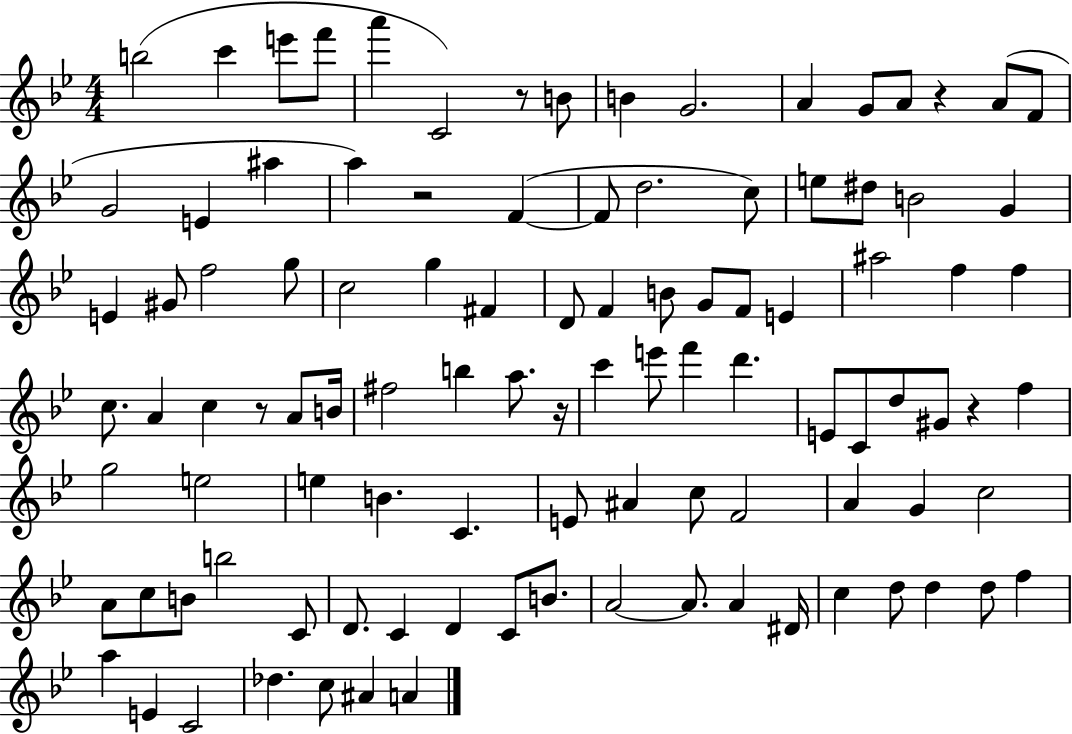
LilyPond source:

{
  \clef treble
  \numericTimeSignature
  \time 4/4
  \key bes \major
  b''2( c'''4 e'''8 f'''8 | a'''4 c'2) r8 b'8 | b'4 g'2. | a'4 g'8 a'8 r4 a'8( f'8 | \break g'2 e'4 ais''4 | a''4) r2 f'4~( | f'8 d''2. c''8) | e''8 dis''8 b'2 g'4 | \break e'4 gis'8 f''2 g''8 | c''2 g''4 fis'4 | d'8 f'4 b'8 g'8 f'8 e'4 | ais''2 f''4 f''4 | \break c''8. a'4 c''4 r8 a'8 b'16 | fis''2 b''4 a''8. r16 | c'''4 e'''8 f'''4 d'''4. | e'8 c'8 d''8 gis'8 r4 f''4 | \break g''2 e''2 | e''4 b'4. c'4. | e'8 ais'4 c''8 f'2 | a'4 g'4 c''2 | \break a'8 c''8 b'8 b''2 c'8 | d'8. c'4 d'4 c'8 b'8. | a'2~ a'8. a'4 dis'16 | c''4 d''8 d''4 d''8 f''4 | \break a''4 e'4 c'2 | des''4. c''8 ais'4 a'4 | \bar "|."
}